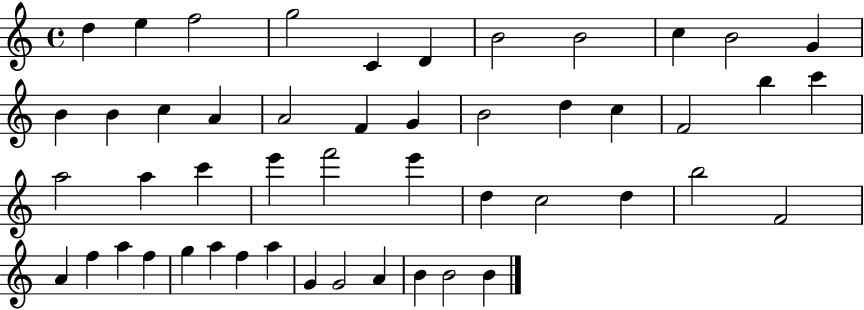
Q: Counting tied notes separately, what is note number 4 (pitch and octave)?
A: G5